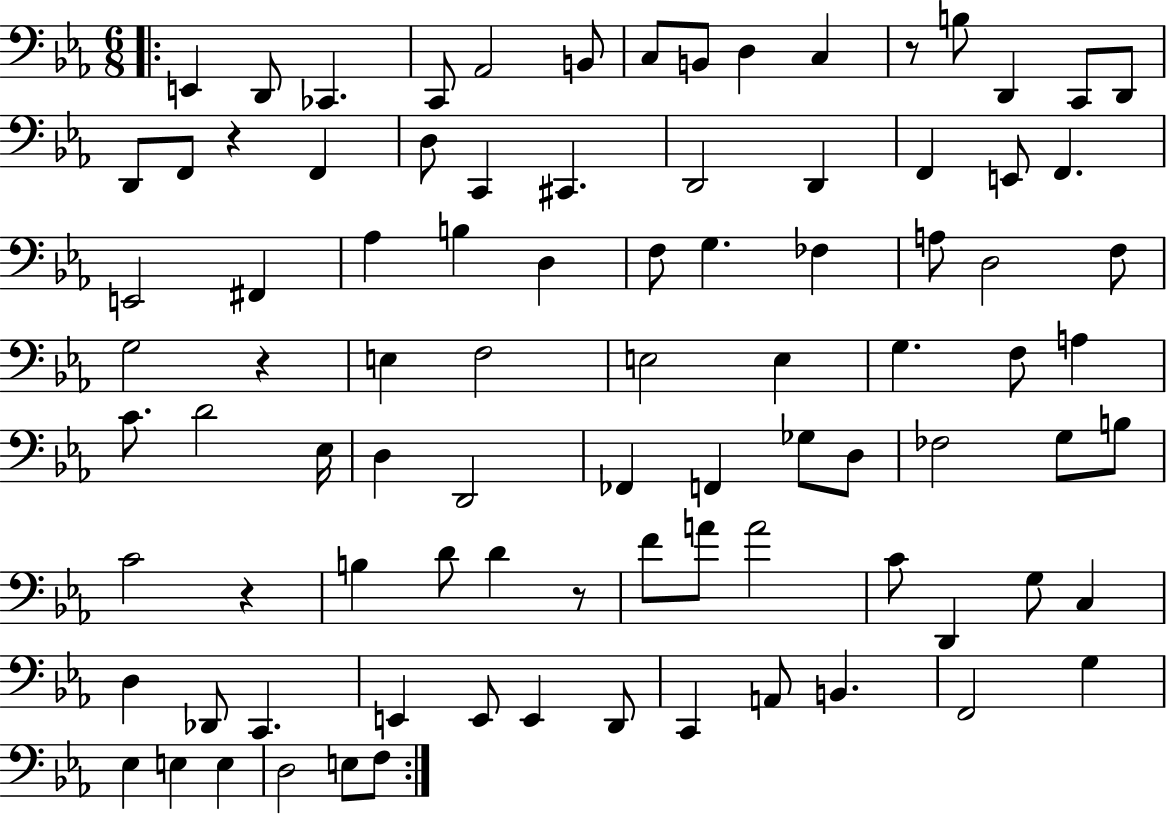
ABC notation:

X:1
T:
M:6/8
L:1/8
K:Eb clef=bass
|: =E,,2 D,, _C,,3 | C,, A,,4 =B,, | C, =B,, D,2 C,2 | z =B, D,,2 C,, D,, |
D,, F,, z2 F,,2 | D, C,,2 ^C,,3 | D,,4 D,,2 | F,,2 =E,, F,,3 |
=E,,4 ^F,,2 | A,2 =B,2 D,2 | F, G,3 _F,2 | =A, D,4 F, |
G,4 z2 | =E,2 F,4 | =E,4 =E,2 | G,3 F, =A,2 |
C3/2 D4 E,/2 | D,2 D,,4 | _F,,2 =F,,2 _G, D, | _F,4 G, =B, |
C4 z2 | =B,2 D D2 z | F =A =A4 | C D,,2 G, C,2 |
D,2 _D,, C,,3 | =E,,2 =E,, =E,,2 D,, | C,,2 =A,, =B,,3 | F,,4 G,2 |
E,2 =E,2 =E,2 | D,4 =E, F, :|